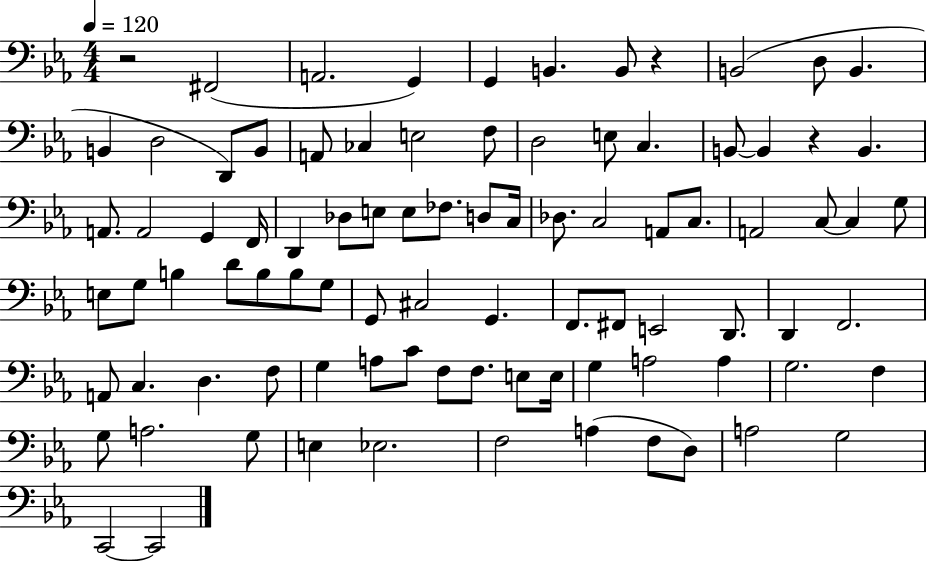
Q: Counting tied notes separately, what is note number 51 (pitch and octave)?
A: C#3